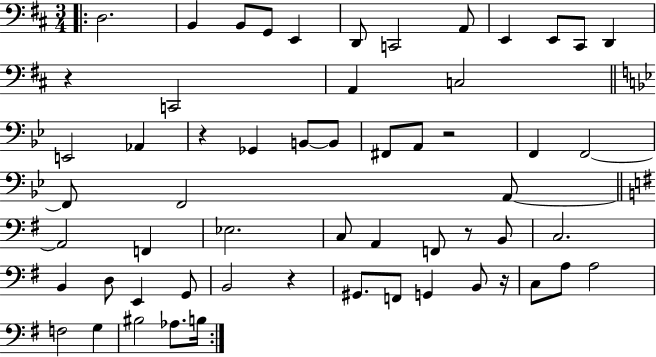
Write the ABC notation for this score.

X:1
T:
M:3/4
L:1/8
K:D clef=bass
|: D,6 | B,,2 B,, G,, E,,2 | D,, =C,,4 A,, | E,,2 E,, C,, D,,2 |
z2 =C,,4 | A,,2 =C,4 ||
K:Gm clef=bass
=E,,4 _A,,2 | z2 _G,,2 =B,,- =B,, | ^F,, A,, z4 | F,,2 F,,4- |
F,, F,,4 A,,- ||
K:G clef=bass
A,,4 =F,,2 | _E,6 | C, A,,2 =F,, z B,, | C,6 |
B,,2 D, E,,2 G,, | B,,4 z2 | ^G,,3/2 =F,, =G,,2 B,, z/2 | C, A, A,4 |
=F,4 G,2 | ^B,4 _A,3/2 =B,/2 :|